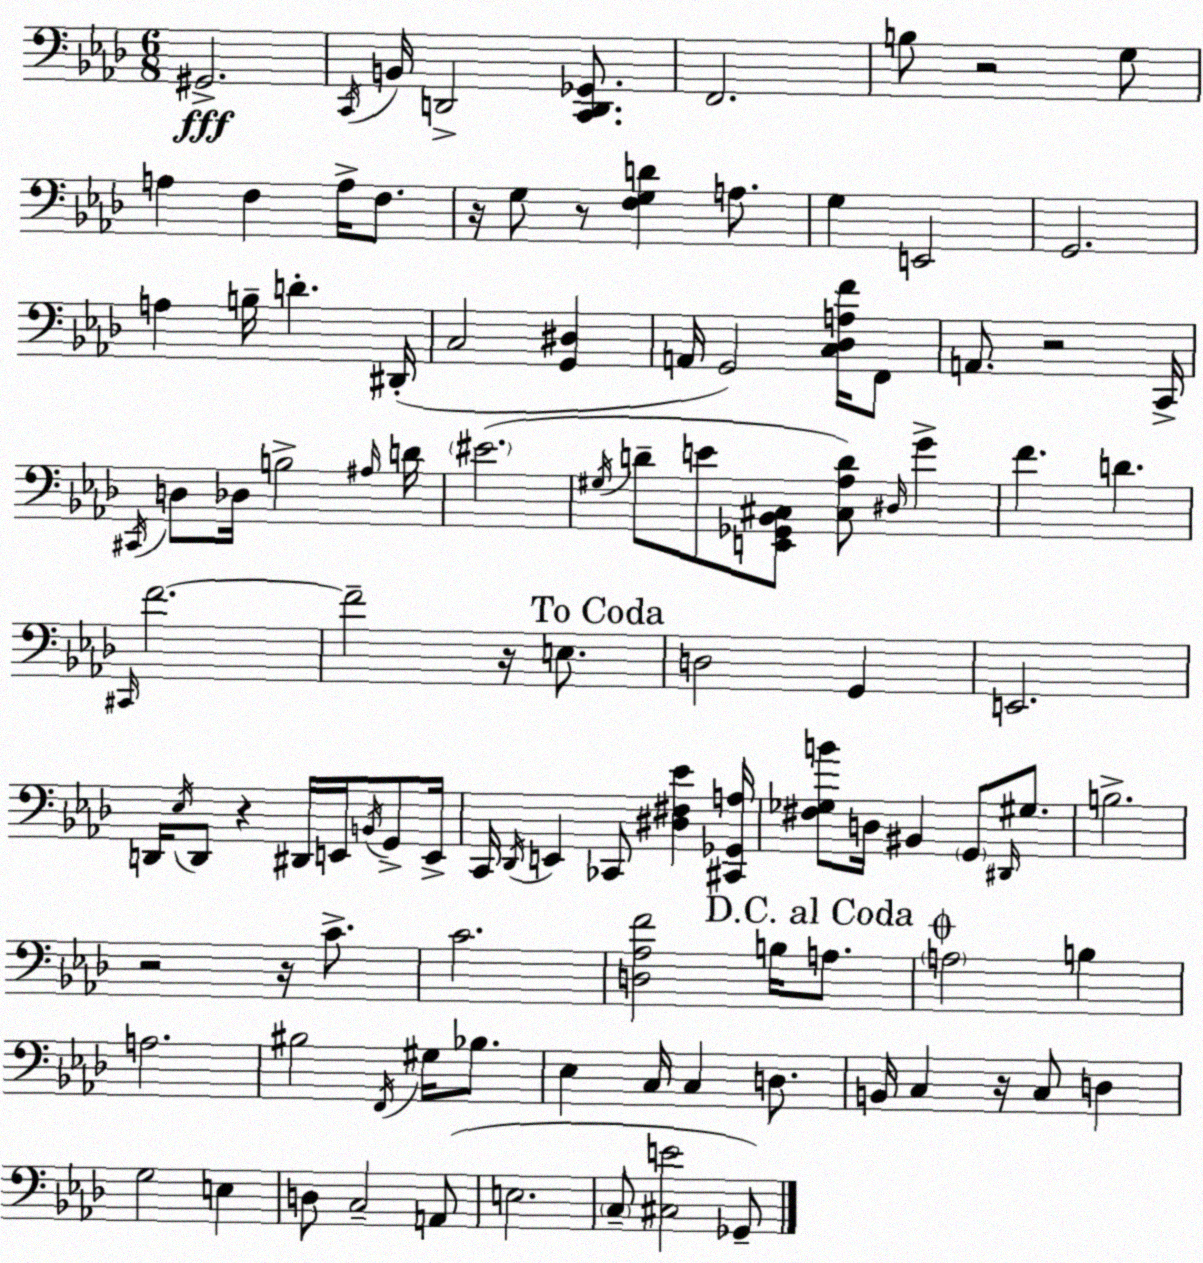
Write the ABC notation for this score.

X:1
T:
M:6/8
L:1/8
K:Fm clef=bass
!fff!!accent!^G,,6 | {/C,,/2} =B,,/2 !accent!=D,,4 [C,,=D,,_G,,]3/2 | F,,6 | =B, z4 G, |
=A,2 F,2 !accent!=A,/2 F,3/2 | z/2 G, z [F,G,=D]2 =A,3/2 | G,2 =E,,4 | G,,6 |
=A,2 !tenuto!=B,/2 .=D3 (.^D,,/2 | C,4 [G,,^D,]2 | =A,,/2 G,,4) [C,D,=A,F]/2 F,, | =A,,3/2 z4 !accent!C,,/2 |
{/^C,,/2} =D, _D,/2 !accent!=B,4 {^A,/2} =D/2 | (^E6 | {/^G,/2} !tenuto!=D =E [=E,,_G,,B,,^C,] [^C,A,=D]) {^D,/2} !accent!=G2 | F3 =D3 |
{^C,,/2} F6- | !tenuto!F4 z/2 =E,3/2 "^To Coda"| =D,4 G,,2 | =E,,6 |
=D,,/2 {/E,/2} =D,, z2 ^D,,/2 =E,,/2 {/=B,,/2} !accent!G,, !accent!=E,,/2 | C,,/2 {/D,,/2} =E,,2 _C,, [^D,^F,_E]2 [^C,,_G,,=A,]/2 | [^F,_G,=B] =D,/2 ^B,,2 =G,, {^D,,/2} ^G,3/2 | !accent!=B,6 |
z4 z/2 !accent!C3/2 | C6 | [=D,A,F]4 =B,/2 =A,3/2 "^D.C. al Coda"| !coda!=A,4 =B,2 |
=A,6 | ^B,4 {/F,,/2} ^G,/2 _B,3/2 | E,2 C,/2 C,2 =D,3/2 | =B,,/2 C,2 z/2 C, =D,2 |
G,4 =E,2 | =D, !tenuto!C,4 (=A,, | =E,6 | !tenuto!C, [^C,=E]4 !tenuto!_G,,) |]